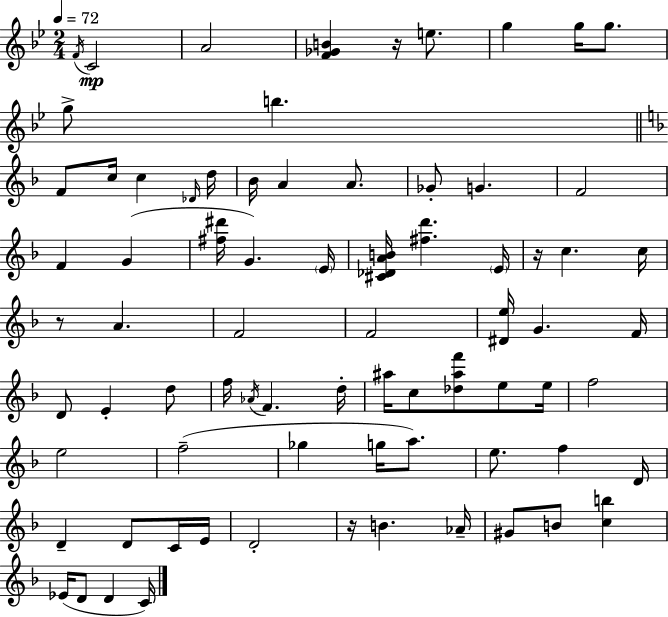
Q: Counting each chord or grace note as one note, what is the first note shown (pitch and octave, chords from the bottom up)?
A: F4